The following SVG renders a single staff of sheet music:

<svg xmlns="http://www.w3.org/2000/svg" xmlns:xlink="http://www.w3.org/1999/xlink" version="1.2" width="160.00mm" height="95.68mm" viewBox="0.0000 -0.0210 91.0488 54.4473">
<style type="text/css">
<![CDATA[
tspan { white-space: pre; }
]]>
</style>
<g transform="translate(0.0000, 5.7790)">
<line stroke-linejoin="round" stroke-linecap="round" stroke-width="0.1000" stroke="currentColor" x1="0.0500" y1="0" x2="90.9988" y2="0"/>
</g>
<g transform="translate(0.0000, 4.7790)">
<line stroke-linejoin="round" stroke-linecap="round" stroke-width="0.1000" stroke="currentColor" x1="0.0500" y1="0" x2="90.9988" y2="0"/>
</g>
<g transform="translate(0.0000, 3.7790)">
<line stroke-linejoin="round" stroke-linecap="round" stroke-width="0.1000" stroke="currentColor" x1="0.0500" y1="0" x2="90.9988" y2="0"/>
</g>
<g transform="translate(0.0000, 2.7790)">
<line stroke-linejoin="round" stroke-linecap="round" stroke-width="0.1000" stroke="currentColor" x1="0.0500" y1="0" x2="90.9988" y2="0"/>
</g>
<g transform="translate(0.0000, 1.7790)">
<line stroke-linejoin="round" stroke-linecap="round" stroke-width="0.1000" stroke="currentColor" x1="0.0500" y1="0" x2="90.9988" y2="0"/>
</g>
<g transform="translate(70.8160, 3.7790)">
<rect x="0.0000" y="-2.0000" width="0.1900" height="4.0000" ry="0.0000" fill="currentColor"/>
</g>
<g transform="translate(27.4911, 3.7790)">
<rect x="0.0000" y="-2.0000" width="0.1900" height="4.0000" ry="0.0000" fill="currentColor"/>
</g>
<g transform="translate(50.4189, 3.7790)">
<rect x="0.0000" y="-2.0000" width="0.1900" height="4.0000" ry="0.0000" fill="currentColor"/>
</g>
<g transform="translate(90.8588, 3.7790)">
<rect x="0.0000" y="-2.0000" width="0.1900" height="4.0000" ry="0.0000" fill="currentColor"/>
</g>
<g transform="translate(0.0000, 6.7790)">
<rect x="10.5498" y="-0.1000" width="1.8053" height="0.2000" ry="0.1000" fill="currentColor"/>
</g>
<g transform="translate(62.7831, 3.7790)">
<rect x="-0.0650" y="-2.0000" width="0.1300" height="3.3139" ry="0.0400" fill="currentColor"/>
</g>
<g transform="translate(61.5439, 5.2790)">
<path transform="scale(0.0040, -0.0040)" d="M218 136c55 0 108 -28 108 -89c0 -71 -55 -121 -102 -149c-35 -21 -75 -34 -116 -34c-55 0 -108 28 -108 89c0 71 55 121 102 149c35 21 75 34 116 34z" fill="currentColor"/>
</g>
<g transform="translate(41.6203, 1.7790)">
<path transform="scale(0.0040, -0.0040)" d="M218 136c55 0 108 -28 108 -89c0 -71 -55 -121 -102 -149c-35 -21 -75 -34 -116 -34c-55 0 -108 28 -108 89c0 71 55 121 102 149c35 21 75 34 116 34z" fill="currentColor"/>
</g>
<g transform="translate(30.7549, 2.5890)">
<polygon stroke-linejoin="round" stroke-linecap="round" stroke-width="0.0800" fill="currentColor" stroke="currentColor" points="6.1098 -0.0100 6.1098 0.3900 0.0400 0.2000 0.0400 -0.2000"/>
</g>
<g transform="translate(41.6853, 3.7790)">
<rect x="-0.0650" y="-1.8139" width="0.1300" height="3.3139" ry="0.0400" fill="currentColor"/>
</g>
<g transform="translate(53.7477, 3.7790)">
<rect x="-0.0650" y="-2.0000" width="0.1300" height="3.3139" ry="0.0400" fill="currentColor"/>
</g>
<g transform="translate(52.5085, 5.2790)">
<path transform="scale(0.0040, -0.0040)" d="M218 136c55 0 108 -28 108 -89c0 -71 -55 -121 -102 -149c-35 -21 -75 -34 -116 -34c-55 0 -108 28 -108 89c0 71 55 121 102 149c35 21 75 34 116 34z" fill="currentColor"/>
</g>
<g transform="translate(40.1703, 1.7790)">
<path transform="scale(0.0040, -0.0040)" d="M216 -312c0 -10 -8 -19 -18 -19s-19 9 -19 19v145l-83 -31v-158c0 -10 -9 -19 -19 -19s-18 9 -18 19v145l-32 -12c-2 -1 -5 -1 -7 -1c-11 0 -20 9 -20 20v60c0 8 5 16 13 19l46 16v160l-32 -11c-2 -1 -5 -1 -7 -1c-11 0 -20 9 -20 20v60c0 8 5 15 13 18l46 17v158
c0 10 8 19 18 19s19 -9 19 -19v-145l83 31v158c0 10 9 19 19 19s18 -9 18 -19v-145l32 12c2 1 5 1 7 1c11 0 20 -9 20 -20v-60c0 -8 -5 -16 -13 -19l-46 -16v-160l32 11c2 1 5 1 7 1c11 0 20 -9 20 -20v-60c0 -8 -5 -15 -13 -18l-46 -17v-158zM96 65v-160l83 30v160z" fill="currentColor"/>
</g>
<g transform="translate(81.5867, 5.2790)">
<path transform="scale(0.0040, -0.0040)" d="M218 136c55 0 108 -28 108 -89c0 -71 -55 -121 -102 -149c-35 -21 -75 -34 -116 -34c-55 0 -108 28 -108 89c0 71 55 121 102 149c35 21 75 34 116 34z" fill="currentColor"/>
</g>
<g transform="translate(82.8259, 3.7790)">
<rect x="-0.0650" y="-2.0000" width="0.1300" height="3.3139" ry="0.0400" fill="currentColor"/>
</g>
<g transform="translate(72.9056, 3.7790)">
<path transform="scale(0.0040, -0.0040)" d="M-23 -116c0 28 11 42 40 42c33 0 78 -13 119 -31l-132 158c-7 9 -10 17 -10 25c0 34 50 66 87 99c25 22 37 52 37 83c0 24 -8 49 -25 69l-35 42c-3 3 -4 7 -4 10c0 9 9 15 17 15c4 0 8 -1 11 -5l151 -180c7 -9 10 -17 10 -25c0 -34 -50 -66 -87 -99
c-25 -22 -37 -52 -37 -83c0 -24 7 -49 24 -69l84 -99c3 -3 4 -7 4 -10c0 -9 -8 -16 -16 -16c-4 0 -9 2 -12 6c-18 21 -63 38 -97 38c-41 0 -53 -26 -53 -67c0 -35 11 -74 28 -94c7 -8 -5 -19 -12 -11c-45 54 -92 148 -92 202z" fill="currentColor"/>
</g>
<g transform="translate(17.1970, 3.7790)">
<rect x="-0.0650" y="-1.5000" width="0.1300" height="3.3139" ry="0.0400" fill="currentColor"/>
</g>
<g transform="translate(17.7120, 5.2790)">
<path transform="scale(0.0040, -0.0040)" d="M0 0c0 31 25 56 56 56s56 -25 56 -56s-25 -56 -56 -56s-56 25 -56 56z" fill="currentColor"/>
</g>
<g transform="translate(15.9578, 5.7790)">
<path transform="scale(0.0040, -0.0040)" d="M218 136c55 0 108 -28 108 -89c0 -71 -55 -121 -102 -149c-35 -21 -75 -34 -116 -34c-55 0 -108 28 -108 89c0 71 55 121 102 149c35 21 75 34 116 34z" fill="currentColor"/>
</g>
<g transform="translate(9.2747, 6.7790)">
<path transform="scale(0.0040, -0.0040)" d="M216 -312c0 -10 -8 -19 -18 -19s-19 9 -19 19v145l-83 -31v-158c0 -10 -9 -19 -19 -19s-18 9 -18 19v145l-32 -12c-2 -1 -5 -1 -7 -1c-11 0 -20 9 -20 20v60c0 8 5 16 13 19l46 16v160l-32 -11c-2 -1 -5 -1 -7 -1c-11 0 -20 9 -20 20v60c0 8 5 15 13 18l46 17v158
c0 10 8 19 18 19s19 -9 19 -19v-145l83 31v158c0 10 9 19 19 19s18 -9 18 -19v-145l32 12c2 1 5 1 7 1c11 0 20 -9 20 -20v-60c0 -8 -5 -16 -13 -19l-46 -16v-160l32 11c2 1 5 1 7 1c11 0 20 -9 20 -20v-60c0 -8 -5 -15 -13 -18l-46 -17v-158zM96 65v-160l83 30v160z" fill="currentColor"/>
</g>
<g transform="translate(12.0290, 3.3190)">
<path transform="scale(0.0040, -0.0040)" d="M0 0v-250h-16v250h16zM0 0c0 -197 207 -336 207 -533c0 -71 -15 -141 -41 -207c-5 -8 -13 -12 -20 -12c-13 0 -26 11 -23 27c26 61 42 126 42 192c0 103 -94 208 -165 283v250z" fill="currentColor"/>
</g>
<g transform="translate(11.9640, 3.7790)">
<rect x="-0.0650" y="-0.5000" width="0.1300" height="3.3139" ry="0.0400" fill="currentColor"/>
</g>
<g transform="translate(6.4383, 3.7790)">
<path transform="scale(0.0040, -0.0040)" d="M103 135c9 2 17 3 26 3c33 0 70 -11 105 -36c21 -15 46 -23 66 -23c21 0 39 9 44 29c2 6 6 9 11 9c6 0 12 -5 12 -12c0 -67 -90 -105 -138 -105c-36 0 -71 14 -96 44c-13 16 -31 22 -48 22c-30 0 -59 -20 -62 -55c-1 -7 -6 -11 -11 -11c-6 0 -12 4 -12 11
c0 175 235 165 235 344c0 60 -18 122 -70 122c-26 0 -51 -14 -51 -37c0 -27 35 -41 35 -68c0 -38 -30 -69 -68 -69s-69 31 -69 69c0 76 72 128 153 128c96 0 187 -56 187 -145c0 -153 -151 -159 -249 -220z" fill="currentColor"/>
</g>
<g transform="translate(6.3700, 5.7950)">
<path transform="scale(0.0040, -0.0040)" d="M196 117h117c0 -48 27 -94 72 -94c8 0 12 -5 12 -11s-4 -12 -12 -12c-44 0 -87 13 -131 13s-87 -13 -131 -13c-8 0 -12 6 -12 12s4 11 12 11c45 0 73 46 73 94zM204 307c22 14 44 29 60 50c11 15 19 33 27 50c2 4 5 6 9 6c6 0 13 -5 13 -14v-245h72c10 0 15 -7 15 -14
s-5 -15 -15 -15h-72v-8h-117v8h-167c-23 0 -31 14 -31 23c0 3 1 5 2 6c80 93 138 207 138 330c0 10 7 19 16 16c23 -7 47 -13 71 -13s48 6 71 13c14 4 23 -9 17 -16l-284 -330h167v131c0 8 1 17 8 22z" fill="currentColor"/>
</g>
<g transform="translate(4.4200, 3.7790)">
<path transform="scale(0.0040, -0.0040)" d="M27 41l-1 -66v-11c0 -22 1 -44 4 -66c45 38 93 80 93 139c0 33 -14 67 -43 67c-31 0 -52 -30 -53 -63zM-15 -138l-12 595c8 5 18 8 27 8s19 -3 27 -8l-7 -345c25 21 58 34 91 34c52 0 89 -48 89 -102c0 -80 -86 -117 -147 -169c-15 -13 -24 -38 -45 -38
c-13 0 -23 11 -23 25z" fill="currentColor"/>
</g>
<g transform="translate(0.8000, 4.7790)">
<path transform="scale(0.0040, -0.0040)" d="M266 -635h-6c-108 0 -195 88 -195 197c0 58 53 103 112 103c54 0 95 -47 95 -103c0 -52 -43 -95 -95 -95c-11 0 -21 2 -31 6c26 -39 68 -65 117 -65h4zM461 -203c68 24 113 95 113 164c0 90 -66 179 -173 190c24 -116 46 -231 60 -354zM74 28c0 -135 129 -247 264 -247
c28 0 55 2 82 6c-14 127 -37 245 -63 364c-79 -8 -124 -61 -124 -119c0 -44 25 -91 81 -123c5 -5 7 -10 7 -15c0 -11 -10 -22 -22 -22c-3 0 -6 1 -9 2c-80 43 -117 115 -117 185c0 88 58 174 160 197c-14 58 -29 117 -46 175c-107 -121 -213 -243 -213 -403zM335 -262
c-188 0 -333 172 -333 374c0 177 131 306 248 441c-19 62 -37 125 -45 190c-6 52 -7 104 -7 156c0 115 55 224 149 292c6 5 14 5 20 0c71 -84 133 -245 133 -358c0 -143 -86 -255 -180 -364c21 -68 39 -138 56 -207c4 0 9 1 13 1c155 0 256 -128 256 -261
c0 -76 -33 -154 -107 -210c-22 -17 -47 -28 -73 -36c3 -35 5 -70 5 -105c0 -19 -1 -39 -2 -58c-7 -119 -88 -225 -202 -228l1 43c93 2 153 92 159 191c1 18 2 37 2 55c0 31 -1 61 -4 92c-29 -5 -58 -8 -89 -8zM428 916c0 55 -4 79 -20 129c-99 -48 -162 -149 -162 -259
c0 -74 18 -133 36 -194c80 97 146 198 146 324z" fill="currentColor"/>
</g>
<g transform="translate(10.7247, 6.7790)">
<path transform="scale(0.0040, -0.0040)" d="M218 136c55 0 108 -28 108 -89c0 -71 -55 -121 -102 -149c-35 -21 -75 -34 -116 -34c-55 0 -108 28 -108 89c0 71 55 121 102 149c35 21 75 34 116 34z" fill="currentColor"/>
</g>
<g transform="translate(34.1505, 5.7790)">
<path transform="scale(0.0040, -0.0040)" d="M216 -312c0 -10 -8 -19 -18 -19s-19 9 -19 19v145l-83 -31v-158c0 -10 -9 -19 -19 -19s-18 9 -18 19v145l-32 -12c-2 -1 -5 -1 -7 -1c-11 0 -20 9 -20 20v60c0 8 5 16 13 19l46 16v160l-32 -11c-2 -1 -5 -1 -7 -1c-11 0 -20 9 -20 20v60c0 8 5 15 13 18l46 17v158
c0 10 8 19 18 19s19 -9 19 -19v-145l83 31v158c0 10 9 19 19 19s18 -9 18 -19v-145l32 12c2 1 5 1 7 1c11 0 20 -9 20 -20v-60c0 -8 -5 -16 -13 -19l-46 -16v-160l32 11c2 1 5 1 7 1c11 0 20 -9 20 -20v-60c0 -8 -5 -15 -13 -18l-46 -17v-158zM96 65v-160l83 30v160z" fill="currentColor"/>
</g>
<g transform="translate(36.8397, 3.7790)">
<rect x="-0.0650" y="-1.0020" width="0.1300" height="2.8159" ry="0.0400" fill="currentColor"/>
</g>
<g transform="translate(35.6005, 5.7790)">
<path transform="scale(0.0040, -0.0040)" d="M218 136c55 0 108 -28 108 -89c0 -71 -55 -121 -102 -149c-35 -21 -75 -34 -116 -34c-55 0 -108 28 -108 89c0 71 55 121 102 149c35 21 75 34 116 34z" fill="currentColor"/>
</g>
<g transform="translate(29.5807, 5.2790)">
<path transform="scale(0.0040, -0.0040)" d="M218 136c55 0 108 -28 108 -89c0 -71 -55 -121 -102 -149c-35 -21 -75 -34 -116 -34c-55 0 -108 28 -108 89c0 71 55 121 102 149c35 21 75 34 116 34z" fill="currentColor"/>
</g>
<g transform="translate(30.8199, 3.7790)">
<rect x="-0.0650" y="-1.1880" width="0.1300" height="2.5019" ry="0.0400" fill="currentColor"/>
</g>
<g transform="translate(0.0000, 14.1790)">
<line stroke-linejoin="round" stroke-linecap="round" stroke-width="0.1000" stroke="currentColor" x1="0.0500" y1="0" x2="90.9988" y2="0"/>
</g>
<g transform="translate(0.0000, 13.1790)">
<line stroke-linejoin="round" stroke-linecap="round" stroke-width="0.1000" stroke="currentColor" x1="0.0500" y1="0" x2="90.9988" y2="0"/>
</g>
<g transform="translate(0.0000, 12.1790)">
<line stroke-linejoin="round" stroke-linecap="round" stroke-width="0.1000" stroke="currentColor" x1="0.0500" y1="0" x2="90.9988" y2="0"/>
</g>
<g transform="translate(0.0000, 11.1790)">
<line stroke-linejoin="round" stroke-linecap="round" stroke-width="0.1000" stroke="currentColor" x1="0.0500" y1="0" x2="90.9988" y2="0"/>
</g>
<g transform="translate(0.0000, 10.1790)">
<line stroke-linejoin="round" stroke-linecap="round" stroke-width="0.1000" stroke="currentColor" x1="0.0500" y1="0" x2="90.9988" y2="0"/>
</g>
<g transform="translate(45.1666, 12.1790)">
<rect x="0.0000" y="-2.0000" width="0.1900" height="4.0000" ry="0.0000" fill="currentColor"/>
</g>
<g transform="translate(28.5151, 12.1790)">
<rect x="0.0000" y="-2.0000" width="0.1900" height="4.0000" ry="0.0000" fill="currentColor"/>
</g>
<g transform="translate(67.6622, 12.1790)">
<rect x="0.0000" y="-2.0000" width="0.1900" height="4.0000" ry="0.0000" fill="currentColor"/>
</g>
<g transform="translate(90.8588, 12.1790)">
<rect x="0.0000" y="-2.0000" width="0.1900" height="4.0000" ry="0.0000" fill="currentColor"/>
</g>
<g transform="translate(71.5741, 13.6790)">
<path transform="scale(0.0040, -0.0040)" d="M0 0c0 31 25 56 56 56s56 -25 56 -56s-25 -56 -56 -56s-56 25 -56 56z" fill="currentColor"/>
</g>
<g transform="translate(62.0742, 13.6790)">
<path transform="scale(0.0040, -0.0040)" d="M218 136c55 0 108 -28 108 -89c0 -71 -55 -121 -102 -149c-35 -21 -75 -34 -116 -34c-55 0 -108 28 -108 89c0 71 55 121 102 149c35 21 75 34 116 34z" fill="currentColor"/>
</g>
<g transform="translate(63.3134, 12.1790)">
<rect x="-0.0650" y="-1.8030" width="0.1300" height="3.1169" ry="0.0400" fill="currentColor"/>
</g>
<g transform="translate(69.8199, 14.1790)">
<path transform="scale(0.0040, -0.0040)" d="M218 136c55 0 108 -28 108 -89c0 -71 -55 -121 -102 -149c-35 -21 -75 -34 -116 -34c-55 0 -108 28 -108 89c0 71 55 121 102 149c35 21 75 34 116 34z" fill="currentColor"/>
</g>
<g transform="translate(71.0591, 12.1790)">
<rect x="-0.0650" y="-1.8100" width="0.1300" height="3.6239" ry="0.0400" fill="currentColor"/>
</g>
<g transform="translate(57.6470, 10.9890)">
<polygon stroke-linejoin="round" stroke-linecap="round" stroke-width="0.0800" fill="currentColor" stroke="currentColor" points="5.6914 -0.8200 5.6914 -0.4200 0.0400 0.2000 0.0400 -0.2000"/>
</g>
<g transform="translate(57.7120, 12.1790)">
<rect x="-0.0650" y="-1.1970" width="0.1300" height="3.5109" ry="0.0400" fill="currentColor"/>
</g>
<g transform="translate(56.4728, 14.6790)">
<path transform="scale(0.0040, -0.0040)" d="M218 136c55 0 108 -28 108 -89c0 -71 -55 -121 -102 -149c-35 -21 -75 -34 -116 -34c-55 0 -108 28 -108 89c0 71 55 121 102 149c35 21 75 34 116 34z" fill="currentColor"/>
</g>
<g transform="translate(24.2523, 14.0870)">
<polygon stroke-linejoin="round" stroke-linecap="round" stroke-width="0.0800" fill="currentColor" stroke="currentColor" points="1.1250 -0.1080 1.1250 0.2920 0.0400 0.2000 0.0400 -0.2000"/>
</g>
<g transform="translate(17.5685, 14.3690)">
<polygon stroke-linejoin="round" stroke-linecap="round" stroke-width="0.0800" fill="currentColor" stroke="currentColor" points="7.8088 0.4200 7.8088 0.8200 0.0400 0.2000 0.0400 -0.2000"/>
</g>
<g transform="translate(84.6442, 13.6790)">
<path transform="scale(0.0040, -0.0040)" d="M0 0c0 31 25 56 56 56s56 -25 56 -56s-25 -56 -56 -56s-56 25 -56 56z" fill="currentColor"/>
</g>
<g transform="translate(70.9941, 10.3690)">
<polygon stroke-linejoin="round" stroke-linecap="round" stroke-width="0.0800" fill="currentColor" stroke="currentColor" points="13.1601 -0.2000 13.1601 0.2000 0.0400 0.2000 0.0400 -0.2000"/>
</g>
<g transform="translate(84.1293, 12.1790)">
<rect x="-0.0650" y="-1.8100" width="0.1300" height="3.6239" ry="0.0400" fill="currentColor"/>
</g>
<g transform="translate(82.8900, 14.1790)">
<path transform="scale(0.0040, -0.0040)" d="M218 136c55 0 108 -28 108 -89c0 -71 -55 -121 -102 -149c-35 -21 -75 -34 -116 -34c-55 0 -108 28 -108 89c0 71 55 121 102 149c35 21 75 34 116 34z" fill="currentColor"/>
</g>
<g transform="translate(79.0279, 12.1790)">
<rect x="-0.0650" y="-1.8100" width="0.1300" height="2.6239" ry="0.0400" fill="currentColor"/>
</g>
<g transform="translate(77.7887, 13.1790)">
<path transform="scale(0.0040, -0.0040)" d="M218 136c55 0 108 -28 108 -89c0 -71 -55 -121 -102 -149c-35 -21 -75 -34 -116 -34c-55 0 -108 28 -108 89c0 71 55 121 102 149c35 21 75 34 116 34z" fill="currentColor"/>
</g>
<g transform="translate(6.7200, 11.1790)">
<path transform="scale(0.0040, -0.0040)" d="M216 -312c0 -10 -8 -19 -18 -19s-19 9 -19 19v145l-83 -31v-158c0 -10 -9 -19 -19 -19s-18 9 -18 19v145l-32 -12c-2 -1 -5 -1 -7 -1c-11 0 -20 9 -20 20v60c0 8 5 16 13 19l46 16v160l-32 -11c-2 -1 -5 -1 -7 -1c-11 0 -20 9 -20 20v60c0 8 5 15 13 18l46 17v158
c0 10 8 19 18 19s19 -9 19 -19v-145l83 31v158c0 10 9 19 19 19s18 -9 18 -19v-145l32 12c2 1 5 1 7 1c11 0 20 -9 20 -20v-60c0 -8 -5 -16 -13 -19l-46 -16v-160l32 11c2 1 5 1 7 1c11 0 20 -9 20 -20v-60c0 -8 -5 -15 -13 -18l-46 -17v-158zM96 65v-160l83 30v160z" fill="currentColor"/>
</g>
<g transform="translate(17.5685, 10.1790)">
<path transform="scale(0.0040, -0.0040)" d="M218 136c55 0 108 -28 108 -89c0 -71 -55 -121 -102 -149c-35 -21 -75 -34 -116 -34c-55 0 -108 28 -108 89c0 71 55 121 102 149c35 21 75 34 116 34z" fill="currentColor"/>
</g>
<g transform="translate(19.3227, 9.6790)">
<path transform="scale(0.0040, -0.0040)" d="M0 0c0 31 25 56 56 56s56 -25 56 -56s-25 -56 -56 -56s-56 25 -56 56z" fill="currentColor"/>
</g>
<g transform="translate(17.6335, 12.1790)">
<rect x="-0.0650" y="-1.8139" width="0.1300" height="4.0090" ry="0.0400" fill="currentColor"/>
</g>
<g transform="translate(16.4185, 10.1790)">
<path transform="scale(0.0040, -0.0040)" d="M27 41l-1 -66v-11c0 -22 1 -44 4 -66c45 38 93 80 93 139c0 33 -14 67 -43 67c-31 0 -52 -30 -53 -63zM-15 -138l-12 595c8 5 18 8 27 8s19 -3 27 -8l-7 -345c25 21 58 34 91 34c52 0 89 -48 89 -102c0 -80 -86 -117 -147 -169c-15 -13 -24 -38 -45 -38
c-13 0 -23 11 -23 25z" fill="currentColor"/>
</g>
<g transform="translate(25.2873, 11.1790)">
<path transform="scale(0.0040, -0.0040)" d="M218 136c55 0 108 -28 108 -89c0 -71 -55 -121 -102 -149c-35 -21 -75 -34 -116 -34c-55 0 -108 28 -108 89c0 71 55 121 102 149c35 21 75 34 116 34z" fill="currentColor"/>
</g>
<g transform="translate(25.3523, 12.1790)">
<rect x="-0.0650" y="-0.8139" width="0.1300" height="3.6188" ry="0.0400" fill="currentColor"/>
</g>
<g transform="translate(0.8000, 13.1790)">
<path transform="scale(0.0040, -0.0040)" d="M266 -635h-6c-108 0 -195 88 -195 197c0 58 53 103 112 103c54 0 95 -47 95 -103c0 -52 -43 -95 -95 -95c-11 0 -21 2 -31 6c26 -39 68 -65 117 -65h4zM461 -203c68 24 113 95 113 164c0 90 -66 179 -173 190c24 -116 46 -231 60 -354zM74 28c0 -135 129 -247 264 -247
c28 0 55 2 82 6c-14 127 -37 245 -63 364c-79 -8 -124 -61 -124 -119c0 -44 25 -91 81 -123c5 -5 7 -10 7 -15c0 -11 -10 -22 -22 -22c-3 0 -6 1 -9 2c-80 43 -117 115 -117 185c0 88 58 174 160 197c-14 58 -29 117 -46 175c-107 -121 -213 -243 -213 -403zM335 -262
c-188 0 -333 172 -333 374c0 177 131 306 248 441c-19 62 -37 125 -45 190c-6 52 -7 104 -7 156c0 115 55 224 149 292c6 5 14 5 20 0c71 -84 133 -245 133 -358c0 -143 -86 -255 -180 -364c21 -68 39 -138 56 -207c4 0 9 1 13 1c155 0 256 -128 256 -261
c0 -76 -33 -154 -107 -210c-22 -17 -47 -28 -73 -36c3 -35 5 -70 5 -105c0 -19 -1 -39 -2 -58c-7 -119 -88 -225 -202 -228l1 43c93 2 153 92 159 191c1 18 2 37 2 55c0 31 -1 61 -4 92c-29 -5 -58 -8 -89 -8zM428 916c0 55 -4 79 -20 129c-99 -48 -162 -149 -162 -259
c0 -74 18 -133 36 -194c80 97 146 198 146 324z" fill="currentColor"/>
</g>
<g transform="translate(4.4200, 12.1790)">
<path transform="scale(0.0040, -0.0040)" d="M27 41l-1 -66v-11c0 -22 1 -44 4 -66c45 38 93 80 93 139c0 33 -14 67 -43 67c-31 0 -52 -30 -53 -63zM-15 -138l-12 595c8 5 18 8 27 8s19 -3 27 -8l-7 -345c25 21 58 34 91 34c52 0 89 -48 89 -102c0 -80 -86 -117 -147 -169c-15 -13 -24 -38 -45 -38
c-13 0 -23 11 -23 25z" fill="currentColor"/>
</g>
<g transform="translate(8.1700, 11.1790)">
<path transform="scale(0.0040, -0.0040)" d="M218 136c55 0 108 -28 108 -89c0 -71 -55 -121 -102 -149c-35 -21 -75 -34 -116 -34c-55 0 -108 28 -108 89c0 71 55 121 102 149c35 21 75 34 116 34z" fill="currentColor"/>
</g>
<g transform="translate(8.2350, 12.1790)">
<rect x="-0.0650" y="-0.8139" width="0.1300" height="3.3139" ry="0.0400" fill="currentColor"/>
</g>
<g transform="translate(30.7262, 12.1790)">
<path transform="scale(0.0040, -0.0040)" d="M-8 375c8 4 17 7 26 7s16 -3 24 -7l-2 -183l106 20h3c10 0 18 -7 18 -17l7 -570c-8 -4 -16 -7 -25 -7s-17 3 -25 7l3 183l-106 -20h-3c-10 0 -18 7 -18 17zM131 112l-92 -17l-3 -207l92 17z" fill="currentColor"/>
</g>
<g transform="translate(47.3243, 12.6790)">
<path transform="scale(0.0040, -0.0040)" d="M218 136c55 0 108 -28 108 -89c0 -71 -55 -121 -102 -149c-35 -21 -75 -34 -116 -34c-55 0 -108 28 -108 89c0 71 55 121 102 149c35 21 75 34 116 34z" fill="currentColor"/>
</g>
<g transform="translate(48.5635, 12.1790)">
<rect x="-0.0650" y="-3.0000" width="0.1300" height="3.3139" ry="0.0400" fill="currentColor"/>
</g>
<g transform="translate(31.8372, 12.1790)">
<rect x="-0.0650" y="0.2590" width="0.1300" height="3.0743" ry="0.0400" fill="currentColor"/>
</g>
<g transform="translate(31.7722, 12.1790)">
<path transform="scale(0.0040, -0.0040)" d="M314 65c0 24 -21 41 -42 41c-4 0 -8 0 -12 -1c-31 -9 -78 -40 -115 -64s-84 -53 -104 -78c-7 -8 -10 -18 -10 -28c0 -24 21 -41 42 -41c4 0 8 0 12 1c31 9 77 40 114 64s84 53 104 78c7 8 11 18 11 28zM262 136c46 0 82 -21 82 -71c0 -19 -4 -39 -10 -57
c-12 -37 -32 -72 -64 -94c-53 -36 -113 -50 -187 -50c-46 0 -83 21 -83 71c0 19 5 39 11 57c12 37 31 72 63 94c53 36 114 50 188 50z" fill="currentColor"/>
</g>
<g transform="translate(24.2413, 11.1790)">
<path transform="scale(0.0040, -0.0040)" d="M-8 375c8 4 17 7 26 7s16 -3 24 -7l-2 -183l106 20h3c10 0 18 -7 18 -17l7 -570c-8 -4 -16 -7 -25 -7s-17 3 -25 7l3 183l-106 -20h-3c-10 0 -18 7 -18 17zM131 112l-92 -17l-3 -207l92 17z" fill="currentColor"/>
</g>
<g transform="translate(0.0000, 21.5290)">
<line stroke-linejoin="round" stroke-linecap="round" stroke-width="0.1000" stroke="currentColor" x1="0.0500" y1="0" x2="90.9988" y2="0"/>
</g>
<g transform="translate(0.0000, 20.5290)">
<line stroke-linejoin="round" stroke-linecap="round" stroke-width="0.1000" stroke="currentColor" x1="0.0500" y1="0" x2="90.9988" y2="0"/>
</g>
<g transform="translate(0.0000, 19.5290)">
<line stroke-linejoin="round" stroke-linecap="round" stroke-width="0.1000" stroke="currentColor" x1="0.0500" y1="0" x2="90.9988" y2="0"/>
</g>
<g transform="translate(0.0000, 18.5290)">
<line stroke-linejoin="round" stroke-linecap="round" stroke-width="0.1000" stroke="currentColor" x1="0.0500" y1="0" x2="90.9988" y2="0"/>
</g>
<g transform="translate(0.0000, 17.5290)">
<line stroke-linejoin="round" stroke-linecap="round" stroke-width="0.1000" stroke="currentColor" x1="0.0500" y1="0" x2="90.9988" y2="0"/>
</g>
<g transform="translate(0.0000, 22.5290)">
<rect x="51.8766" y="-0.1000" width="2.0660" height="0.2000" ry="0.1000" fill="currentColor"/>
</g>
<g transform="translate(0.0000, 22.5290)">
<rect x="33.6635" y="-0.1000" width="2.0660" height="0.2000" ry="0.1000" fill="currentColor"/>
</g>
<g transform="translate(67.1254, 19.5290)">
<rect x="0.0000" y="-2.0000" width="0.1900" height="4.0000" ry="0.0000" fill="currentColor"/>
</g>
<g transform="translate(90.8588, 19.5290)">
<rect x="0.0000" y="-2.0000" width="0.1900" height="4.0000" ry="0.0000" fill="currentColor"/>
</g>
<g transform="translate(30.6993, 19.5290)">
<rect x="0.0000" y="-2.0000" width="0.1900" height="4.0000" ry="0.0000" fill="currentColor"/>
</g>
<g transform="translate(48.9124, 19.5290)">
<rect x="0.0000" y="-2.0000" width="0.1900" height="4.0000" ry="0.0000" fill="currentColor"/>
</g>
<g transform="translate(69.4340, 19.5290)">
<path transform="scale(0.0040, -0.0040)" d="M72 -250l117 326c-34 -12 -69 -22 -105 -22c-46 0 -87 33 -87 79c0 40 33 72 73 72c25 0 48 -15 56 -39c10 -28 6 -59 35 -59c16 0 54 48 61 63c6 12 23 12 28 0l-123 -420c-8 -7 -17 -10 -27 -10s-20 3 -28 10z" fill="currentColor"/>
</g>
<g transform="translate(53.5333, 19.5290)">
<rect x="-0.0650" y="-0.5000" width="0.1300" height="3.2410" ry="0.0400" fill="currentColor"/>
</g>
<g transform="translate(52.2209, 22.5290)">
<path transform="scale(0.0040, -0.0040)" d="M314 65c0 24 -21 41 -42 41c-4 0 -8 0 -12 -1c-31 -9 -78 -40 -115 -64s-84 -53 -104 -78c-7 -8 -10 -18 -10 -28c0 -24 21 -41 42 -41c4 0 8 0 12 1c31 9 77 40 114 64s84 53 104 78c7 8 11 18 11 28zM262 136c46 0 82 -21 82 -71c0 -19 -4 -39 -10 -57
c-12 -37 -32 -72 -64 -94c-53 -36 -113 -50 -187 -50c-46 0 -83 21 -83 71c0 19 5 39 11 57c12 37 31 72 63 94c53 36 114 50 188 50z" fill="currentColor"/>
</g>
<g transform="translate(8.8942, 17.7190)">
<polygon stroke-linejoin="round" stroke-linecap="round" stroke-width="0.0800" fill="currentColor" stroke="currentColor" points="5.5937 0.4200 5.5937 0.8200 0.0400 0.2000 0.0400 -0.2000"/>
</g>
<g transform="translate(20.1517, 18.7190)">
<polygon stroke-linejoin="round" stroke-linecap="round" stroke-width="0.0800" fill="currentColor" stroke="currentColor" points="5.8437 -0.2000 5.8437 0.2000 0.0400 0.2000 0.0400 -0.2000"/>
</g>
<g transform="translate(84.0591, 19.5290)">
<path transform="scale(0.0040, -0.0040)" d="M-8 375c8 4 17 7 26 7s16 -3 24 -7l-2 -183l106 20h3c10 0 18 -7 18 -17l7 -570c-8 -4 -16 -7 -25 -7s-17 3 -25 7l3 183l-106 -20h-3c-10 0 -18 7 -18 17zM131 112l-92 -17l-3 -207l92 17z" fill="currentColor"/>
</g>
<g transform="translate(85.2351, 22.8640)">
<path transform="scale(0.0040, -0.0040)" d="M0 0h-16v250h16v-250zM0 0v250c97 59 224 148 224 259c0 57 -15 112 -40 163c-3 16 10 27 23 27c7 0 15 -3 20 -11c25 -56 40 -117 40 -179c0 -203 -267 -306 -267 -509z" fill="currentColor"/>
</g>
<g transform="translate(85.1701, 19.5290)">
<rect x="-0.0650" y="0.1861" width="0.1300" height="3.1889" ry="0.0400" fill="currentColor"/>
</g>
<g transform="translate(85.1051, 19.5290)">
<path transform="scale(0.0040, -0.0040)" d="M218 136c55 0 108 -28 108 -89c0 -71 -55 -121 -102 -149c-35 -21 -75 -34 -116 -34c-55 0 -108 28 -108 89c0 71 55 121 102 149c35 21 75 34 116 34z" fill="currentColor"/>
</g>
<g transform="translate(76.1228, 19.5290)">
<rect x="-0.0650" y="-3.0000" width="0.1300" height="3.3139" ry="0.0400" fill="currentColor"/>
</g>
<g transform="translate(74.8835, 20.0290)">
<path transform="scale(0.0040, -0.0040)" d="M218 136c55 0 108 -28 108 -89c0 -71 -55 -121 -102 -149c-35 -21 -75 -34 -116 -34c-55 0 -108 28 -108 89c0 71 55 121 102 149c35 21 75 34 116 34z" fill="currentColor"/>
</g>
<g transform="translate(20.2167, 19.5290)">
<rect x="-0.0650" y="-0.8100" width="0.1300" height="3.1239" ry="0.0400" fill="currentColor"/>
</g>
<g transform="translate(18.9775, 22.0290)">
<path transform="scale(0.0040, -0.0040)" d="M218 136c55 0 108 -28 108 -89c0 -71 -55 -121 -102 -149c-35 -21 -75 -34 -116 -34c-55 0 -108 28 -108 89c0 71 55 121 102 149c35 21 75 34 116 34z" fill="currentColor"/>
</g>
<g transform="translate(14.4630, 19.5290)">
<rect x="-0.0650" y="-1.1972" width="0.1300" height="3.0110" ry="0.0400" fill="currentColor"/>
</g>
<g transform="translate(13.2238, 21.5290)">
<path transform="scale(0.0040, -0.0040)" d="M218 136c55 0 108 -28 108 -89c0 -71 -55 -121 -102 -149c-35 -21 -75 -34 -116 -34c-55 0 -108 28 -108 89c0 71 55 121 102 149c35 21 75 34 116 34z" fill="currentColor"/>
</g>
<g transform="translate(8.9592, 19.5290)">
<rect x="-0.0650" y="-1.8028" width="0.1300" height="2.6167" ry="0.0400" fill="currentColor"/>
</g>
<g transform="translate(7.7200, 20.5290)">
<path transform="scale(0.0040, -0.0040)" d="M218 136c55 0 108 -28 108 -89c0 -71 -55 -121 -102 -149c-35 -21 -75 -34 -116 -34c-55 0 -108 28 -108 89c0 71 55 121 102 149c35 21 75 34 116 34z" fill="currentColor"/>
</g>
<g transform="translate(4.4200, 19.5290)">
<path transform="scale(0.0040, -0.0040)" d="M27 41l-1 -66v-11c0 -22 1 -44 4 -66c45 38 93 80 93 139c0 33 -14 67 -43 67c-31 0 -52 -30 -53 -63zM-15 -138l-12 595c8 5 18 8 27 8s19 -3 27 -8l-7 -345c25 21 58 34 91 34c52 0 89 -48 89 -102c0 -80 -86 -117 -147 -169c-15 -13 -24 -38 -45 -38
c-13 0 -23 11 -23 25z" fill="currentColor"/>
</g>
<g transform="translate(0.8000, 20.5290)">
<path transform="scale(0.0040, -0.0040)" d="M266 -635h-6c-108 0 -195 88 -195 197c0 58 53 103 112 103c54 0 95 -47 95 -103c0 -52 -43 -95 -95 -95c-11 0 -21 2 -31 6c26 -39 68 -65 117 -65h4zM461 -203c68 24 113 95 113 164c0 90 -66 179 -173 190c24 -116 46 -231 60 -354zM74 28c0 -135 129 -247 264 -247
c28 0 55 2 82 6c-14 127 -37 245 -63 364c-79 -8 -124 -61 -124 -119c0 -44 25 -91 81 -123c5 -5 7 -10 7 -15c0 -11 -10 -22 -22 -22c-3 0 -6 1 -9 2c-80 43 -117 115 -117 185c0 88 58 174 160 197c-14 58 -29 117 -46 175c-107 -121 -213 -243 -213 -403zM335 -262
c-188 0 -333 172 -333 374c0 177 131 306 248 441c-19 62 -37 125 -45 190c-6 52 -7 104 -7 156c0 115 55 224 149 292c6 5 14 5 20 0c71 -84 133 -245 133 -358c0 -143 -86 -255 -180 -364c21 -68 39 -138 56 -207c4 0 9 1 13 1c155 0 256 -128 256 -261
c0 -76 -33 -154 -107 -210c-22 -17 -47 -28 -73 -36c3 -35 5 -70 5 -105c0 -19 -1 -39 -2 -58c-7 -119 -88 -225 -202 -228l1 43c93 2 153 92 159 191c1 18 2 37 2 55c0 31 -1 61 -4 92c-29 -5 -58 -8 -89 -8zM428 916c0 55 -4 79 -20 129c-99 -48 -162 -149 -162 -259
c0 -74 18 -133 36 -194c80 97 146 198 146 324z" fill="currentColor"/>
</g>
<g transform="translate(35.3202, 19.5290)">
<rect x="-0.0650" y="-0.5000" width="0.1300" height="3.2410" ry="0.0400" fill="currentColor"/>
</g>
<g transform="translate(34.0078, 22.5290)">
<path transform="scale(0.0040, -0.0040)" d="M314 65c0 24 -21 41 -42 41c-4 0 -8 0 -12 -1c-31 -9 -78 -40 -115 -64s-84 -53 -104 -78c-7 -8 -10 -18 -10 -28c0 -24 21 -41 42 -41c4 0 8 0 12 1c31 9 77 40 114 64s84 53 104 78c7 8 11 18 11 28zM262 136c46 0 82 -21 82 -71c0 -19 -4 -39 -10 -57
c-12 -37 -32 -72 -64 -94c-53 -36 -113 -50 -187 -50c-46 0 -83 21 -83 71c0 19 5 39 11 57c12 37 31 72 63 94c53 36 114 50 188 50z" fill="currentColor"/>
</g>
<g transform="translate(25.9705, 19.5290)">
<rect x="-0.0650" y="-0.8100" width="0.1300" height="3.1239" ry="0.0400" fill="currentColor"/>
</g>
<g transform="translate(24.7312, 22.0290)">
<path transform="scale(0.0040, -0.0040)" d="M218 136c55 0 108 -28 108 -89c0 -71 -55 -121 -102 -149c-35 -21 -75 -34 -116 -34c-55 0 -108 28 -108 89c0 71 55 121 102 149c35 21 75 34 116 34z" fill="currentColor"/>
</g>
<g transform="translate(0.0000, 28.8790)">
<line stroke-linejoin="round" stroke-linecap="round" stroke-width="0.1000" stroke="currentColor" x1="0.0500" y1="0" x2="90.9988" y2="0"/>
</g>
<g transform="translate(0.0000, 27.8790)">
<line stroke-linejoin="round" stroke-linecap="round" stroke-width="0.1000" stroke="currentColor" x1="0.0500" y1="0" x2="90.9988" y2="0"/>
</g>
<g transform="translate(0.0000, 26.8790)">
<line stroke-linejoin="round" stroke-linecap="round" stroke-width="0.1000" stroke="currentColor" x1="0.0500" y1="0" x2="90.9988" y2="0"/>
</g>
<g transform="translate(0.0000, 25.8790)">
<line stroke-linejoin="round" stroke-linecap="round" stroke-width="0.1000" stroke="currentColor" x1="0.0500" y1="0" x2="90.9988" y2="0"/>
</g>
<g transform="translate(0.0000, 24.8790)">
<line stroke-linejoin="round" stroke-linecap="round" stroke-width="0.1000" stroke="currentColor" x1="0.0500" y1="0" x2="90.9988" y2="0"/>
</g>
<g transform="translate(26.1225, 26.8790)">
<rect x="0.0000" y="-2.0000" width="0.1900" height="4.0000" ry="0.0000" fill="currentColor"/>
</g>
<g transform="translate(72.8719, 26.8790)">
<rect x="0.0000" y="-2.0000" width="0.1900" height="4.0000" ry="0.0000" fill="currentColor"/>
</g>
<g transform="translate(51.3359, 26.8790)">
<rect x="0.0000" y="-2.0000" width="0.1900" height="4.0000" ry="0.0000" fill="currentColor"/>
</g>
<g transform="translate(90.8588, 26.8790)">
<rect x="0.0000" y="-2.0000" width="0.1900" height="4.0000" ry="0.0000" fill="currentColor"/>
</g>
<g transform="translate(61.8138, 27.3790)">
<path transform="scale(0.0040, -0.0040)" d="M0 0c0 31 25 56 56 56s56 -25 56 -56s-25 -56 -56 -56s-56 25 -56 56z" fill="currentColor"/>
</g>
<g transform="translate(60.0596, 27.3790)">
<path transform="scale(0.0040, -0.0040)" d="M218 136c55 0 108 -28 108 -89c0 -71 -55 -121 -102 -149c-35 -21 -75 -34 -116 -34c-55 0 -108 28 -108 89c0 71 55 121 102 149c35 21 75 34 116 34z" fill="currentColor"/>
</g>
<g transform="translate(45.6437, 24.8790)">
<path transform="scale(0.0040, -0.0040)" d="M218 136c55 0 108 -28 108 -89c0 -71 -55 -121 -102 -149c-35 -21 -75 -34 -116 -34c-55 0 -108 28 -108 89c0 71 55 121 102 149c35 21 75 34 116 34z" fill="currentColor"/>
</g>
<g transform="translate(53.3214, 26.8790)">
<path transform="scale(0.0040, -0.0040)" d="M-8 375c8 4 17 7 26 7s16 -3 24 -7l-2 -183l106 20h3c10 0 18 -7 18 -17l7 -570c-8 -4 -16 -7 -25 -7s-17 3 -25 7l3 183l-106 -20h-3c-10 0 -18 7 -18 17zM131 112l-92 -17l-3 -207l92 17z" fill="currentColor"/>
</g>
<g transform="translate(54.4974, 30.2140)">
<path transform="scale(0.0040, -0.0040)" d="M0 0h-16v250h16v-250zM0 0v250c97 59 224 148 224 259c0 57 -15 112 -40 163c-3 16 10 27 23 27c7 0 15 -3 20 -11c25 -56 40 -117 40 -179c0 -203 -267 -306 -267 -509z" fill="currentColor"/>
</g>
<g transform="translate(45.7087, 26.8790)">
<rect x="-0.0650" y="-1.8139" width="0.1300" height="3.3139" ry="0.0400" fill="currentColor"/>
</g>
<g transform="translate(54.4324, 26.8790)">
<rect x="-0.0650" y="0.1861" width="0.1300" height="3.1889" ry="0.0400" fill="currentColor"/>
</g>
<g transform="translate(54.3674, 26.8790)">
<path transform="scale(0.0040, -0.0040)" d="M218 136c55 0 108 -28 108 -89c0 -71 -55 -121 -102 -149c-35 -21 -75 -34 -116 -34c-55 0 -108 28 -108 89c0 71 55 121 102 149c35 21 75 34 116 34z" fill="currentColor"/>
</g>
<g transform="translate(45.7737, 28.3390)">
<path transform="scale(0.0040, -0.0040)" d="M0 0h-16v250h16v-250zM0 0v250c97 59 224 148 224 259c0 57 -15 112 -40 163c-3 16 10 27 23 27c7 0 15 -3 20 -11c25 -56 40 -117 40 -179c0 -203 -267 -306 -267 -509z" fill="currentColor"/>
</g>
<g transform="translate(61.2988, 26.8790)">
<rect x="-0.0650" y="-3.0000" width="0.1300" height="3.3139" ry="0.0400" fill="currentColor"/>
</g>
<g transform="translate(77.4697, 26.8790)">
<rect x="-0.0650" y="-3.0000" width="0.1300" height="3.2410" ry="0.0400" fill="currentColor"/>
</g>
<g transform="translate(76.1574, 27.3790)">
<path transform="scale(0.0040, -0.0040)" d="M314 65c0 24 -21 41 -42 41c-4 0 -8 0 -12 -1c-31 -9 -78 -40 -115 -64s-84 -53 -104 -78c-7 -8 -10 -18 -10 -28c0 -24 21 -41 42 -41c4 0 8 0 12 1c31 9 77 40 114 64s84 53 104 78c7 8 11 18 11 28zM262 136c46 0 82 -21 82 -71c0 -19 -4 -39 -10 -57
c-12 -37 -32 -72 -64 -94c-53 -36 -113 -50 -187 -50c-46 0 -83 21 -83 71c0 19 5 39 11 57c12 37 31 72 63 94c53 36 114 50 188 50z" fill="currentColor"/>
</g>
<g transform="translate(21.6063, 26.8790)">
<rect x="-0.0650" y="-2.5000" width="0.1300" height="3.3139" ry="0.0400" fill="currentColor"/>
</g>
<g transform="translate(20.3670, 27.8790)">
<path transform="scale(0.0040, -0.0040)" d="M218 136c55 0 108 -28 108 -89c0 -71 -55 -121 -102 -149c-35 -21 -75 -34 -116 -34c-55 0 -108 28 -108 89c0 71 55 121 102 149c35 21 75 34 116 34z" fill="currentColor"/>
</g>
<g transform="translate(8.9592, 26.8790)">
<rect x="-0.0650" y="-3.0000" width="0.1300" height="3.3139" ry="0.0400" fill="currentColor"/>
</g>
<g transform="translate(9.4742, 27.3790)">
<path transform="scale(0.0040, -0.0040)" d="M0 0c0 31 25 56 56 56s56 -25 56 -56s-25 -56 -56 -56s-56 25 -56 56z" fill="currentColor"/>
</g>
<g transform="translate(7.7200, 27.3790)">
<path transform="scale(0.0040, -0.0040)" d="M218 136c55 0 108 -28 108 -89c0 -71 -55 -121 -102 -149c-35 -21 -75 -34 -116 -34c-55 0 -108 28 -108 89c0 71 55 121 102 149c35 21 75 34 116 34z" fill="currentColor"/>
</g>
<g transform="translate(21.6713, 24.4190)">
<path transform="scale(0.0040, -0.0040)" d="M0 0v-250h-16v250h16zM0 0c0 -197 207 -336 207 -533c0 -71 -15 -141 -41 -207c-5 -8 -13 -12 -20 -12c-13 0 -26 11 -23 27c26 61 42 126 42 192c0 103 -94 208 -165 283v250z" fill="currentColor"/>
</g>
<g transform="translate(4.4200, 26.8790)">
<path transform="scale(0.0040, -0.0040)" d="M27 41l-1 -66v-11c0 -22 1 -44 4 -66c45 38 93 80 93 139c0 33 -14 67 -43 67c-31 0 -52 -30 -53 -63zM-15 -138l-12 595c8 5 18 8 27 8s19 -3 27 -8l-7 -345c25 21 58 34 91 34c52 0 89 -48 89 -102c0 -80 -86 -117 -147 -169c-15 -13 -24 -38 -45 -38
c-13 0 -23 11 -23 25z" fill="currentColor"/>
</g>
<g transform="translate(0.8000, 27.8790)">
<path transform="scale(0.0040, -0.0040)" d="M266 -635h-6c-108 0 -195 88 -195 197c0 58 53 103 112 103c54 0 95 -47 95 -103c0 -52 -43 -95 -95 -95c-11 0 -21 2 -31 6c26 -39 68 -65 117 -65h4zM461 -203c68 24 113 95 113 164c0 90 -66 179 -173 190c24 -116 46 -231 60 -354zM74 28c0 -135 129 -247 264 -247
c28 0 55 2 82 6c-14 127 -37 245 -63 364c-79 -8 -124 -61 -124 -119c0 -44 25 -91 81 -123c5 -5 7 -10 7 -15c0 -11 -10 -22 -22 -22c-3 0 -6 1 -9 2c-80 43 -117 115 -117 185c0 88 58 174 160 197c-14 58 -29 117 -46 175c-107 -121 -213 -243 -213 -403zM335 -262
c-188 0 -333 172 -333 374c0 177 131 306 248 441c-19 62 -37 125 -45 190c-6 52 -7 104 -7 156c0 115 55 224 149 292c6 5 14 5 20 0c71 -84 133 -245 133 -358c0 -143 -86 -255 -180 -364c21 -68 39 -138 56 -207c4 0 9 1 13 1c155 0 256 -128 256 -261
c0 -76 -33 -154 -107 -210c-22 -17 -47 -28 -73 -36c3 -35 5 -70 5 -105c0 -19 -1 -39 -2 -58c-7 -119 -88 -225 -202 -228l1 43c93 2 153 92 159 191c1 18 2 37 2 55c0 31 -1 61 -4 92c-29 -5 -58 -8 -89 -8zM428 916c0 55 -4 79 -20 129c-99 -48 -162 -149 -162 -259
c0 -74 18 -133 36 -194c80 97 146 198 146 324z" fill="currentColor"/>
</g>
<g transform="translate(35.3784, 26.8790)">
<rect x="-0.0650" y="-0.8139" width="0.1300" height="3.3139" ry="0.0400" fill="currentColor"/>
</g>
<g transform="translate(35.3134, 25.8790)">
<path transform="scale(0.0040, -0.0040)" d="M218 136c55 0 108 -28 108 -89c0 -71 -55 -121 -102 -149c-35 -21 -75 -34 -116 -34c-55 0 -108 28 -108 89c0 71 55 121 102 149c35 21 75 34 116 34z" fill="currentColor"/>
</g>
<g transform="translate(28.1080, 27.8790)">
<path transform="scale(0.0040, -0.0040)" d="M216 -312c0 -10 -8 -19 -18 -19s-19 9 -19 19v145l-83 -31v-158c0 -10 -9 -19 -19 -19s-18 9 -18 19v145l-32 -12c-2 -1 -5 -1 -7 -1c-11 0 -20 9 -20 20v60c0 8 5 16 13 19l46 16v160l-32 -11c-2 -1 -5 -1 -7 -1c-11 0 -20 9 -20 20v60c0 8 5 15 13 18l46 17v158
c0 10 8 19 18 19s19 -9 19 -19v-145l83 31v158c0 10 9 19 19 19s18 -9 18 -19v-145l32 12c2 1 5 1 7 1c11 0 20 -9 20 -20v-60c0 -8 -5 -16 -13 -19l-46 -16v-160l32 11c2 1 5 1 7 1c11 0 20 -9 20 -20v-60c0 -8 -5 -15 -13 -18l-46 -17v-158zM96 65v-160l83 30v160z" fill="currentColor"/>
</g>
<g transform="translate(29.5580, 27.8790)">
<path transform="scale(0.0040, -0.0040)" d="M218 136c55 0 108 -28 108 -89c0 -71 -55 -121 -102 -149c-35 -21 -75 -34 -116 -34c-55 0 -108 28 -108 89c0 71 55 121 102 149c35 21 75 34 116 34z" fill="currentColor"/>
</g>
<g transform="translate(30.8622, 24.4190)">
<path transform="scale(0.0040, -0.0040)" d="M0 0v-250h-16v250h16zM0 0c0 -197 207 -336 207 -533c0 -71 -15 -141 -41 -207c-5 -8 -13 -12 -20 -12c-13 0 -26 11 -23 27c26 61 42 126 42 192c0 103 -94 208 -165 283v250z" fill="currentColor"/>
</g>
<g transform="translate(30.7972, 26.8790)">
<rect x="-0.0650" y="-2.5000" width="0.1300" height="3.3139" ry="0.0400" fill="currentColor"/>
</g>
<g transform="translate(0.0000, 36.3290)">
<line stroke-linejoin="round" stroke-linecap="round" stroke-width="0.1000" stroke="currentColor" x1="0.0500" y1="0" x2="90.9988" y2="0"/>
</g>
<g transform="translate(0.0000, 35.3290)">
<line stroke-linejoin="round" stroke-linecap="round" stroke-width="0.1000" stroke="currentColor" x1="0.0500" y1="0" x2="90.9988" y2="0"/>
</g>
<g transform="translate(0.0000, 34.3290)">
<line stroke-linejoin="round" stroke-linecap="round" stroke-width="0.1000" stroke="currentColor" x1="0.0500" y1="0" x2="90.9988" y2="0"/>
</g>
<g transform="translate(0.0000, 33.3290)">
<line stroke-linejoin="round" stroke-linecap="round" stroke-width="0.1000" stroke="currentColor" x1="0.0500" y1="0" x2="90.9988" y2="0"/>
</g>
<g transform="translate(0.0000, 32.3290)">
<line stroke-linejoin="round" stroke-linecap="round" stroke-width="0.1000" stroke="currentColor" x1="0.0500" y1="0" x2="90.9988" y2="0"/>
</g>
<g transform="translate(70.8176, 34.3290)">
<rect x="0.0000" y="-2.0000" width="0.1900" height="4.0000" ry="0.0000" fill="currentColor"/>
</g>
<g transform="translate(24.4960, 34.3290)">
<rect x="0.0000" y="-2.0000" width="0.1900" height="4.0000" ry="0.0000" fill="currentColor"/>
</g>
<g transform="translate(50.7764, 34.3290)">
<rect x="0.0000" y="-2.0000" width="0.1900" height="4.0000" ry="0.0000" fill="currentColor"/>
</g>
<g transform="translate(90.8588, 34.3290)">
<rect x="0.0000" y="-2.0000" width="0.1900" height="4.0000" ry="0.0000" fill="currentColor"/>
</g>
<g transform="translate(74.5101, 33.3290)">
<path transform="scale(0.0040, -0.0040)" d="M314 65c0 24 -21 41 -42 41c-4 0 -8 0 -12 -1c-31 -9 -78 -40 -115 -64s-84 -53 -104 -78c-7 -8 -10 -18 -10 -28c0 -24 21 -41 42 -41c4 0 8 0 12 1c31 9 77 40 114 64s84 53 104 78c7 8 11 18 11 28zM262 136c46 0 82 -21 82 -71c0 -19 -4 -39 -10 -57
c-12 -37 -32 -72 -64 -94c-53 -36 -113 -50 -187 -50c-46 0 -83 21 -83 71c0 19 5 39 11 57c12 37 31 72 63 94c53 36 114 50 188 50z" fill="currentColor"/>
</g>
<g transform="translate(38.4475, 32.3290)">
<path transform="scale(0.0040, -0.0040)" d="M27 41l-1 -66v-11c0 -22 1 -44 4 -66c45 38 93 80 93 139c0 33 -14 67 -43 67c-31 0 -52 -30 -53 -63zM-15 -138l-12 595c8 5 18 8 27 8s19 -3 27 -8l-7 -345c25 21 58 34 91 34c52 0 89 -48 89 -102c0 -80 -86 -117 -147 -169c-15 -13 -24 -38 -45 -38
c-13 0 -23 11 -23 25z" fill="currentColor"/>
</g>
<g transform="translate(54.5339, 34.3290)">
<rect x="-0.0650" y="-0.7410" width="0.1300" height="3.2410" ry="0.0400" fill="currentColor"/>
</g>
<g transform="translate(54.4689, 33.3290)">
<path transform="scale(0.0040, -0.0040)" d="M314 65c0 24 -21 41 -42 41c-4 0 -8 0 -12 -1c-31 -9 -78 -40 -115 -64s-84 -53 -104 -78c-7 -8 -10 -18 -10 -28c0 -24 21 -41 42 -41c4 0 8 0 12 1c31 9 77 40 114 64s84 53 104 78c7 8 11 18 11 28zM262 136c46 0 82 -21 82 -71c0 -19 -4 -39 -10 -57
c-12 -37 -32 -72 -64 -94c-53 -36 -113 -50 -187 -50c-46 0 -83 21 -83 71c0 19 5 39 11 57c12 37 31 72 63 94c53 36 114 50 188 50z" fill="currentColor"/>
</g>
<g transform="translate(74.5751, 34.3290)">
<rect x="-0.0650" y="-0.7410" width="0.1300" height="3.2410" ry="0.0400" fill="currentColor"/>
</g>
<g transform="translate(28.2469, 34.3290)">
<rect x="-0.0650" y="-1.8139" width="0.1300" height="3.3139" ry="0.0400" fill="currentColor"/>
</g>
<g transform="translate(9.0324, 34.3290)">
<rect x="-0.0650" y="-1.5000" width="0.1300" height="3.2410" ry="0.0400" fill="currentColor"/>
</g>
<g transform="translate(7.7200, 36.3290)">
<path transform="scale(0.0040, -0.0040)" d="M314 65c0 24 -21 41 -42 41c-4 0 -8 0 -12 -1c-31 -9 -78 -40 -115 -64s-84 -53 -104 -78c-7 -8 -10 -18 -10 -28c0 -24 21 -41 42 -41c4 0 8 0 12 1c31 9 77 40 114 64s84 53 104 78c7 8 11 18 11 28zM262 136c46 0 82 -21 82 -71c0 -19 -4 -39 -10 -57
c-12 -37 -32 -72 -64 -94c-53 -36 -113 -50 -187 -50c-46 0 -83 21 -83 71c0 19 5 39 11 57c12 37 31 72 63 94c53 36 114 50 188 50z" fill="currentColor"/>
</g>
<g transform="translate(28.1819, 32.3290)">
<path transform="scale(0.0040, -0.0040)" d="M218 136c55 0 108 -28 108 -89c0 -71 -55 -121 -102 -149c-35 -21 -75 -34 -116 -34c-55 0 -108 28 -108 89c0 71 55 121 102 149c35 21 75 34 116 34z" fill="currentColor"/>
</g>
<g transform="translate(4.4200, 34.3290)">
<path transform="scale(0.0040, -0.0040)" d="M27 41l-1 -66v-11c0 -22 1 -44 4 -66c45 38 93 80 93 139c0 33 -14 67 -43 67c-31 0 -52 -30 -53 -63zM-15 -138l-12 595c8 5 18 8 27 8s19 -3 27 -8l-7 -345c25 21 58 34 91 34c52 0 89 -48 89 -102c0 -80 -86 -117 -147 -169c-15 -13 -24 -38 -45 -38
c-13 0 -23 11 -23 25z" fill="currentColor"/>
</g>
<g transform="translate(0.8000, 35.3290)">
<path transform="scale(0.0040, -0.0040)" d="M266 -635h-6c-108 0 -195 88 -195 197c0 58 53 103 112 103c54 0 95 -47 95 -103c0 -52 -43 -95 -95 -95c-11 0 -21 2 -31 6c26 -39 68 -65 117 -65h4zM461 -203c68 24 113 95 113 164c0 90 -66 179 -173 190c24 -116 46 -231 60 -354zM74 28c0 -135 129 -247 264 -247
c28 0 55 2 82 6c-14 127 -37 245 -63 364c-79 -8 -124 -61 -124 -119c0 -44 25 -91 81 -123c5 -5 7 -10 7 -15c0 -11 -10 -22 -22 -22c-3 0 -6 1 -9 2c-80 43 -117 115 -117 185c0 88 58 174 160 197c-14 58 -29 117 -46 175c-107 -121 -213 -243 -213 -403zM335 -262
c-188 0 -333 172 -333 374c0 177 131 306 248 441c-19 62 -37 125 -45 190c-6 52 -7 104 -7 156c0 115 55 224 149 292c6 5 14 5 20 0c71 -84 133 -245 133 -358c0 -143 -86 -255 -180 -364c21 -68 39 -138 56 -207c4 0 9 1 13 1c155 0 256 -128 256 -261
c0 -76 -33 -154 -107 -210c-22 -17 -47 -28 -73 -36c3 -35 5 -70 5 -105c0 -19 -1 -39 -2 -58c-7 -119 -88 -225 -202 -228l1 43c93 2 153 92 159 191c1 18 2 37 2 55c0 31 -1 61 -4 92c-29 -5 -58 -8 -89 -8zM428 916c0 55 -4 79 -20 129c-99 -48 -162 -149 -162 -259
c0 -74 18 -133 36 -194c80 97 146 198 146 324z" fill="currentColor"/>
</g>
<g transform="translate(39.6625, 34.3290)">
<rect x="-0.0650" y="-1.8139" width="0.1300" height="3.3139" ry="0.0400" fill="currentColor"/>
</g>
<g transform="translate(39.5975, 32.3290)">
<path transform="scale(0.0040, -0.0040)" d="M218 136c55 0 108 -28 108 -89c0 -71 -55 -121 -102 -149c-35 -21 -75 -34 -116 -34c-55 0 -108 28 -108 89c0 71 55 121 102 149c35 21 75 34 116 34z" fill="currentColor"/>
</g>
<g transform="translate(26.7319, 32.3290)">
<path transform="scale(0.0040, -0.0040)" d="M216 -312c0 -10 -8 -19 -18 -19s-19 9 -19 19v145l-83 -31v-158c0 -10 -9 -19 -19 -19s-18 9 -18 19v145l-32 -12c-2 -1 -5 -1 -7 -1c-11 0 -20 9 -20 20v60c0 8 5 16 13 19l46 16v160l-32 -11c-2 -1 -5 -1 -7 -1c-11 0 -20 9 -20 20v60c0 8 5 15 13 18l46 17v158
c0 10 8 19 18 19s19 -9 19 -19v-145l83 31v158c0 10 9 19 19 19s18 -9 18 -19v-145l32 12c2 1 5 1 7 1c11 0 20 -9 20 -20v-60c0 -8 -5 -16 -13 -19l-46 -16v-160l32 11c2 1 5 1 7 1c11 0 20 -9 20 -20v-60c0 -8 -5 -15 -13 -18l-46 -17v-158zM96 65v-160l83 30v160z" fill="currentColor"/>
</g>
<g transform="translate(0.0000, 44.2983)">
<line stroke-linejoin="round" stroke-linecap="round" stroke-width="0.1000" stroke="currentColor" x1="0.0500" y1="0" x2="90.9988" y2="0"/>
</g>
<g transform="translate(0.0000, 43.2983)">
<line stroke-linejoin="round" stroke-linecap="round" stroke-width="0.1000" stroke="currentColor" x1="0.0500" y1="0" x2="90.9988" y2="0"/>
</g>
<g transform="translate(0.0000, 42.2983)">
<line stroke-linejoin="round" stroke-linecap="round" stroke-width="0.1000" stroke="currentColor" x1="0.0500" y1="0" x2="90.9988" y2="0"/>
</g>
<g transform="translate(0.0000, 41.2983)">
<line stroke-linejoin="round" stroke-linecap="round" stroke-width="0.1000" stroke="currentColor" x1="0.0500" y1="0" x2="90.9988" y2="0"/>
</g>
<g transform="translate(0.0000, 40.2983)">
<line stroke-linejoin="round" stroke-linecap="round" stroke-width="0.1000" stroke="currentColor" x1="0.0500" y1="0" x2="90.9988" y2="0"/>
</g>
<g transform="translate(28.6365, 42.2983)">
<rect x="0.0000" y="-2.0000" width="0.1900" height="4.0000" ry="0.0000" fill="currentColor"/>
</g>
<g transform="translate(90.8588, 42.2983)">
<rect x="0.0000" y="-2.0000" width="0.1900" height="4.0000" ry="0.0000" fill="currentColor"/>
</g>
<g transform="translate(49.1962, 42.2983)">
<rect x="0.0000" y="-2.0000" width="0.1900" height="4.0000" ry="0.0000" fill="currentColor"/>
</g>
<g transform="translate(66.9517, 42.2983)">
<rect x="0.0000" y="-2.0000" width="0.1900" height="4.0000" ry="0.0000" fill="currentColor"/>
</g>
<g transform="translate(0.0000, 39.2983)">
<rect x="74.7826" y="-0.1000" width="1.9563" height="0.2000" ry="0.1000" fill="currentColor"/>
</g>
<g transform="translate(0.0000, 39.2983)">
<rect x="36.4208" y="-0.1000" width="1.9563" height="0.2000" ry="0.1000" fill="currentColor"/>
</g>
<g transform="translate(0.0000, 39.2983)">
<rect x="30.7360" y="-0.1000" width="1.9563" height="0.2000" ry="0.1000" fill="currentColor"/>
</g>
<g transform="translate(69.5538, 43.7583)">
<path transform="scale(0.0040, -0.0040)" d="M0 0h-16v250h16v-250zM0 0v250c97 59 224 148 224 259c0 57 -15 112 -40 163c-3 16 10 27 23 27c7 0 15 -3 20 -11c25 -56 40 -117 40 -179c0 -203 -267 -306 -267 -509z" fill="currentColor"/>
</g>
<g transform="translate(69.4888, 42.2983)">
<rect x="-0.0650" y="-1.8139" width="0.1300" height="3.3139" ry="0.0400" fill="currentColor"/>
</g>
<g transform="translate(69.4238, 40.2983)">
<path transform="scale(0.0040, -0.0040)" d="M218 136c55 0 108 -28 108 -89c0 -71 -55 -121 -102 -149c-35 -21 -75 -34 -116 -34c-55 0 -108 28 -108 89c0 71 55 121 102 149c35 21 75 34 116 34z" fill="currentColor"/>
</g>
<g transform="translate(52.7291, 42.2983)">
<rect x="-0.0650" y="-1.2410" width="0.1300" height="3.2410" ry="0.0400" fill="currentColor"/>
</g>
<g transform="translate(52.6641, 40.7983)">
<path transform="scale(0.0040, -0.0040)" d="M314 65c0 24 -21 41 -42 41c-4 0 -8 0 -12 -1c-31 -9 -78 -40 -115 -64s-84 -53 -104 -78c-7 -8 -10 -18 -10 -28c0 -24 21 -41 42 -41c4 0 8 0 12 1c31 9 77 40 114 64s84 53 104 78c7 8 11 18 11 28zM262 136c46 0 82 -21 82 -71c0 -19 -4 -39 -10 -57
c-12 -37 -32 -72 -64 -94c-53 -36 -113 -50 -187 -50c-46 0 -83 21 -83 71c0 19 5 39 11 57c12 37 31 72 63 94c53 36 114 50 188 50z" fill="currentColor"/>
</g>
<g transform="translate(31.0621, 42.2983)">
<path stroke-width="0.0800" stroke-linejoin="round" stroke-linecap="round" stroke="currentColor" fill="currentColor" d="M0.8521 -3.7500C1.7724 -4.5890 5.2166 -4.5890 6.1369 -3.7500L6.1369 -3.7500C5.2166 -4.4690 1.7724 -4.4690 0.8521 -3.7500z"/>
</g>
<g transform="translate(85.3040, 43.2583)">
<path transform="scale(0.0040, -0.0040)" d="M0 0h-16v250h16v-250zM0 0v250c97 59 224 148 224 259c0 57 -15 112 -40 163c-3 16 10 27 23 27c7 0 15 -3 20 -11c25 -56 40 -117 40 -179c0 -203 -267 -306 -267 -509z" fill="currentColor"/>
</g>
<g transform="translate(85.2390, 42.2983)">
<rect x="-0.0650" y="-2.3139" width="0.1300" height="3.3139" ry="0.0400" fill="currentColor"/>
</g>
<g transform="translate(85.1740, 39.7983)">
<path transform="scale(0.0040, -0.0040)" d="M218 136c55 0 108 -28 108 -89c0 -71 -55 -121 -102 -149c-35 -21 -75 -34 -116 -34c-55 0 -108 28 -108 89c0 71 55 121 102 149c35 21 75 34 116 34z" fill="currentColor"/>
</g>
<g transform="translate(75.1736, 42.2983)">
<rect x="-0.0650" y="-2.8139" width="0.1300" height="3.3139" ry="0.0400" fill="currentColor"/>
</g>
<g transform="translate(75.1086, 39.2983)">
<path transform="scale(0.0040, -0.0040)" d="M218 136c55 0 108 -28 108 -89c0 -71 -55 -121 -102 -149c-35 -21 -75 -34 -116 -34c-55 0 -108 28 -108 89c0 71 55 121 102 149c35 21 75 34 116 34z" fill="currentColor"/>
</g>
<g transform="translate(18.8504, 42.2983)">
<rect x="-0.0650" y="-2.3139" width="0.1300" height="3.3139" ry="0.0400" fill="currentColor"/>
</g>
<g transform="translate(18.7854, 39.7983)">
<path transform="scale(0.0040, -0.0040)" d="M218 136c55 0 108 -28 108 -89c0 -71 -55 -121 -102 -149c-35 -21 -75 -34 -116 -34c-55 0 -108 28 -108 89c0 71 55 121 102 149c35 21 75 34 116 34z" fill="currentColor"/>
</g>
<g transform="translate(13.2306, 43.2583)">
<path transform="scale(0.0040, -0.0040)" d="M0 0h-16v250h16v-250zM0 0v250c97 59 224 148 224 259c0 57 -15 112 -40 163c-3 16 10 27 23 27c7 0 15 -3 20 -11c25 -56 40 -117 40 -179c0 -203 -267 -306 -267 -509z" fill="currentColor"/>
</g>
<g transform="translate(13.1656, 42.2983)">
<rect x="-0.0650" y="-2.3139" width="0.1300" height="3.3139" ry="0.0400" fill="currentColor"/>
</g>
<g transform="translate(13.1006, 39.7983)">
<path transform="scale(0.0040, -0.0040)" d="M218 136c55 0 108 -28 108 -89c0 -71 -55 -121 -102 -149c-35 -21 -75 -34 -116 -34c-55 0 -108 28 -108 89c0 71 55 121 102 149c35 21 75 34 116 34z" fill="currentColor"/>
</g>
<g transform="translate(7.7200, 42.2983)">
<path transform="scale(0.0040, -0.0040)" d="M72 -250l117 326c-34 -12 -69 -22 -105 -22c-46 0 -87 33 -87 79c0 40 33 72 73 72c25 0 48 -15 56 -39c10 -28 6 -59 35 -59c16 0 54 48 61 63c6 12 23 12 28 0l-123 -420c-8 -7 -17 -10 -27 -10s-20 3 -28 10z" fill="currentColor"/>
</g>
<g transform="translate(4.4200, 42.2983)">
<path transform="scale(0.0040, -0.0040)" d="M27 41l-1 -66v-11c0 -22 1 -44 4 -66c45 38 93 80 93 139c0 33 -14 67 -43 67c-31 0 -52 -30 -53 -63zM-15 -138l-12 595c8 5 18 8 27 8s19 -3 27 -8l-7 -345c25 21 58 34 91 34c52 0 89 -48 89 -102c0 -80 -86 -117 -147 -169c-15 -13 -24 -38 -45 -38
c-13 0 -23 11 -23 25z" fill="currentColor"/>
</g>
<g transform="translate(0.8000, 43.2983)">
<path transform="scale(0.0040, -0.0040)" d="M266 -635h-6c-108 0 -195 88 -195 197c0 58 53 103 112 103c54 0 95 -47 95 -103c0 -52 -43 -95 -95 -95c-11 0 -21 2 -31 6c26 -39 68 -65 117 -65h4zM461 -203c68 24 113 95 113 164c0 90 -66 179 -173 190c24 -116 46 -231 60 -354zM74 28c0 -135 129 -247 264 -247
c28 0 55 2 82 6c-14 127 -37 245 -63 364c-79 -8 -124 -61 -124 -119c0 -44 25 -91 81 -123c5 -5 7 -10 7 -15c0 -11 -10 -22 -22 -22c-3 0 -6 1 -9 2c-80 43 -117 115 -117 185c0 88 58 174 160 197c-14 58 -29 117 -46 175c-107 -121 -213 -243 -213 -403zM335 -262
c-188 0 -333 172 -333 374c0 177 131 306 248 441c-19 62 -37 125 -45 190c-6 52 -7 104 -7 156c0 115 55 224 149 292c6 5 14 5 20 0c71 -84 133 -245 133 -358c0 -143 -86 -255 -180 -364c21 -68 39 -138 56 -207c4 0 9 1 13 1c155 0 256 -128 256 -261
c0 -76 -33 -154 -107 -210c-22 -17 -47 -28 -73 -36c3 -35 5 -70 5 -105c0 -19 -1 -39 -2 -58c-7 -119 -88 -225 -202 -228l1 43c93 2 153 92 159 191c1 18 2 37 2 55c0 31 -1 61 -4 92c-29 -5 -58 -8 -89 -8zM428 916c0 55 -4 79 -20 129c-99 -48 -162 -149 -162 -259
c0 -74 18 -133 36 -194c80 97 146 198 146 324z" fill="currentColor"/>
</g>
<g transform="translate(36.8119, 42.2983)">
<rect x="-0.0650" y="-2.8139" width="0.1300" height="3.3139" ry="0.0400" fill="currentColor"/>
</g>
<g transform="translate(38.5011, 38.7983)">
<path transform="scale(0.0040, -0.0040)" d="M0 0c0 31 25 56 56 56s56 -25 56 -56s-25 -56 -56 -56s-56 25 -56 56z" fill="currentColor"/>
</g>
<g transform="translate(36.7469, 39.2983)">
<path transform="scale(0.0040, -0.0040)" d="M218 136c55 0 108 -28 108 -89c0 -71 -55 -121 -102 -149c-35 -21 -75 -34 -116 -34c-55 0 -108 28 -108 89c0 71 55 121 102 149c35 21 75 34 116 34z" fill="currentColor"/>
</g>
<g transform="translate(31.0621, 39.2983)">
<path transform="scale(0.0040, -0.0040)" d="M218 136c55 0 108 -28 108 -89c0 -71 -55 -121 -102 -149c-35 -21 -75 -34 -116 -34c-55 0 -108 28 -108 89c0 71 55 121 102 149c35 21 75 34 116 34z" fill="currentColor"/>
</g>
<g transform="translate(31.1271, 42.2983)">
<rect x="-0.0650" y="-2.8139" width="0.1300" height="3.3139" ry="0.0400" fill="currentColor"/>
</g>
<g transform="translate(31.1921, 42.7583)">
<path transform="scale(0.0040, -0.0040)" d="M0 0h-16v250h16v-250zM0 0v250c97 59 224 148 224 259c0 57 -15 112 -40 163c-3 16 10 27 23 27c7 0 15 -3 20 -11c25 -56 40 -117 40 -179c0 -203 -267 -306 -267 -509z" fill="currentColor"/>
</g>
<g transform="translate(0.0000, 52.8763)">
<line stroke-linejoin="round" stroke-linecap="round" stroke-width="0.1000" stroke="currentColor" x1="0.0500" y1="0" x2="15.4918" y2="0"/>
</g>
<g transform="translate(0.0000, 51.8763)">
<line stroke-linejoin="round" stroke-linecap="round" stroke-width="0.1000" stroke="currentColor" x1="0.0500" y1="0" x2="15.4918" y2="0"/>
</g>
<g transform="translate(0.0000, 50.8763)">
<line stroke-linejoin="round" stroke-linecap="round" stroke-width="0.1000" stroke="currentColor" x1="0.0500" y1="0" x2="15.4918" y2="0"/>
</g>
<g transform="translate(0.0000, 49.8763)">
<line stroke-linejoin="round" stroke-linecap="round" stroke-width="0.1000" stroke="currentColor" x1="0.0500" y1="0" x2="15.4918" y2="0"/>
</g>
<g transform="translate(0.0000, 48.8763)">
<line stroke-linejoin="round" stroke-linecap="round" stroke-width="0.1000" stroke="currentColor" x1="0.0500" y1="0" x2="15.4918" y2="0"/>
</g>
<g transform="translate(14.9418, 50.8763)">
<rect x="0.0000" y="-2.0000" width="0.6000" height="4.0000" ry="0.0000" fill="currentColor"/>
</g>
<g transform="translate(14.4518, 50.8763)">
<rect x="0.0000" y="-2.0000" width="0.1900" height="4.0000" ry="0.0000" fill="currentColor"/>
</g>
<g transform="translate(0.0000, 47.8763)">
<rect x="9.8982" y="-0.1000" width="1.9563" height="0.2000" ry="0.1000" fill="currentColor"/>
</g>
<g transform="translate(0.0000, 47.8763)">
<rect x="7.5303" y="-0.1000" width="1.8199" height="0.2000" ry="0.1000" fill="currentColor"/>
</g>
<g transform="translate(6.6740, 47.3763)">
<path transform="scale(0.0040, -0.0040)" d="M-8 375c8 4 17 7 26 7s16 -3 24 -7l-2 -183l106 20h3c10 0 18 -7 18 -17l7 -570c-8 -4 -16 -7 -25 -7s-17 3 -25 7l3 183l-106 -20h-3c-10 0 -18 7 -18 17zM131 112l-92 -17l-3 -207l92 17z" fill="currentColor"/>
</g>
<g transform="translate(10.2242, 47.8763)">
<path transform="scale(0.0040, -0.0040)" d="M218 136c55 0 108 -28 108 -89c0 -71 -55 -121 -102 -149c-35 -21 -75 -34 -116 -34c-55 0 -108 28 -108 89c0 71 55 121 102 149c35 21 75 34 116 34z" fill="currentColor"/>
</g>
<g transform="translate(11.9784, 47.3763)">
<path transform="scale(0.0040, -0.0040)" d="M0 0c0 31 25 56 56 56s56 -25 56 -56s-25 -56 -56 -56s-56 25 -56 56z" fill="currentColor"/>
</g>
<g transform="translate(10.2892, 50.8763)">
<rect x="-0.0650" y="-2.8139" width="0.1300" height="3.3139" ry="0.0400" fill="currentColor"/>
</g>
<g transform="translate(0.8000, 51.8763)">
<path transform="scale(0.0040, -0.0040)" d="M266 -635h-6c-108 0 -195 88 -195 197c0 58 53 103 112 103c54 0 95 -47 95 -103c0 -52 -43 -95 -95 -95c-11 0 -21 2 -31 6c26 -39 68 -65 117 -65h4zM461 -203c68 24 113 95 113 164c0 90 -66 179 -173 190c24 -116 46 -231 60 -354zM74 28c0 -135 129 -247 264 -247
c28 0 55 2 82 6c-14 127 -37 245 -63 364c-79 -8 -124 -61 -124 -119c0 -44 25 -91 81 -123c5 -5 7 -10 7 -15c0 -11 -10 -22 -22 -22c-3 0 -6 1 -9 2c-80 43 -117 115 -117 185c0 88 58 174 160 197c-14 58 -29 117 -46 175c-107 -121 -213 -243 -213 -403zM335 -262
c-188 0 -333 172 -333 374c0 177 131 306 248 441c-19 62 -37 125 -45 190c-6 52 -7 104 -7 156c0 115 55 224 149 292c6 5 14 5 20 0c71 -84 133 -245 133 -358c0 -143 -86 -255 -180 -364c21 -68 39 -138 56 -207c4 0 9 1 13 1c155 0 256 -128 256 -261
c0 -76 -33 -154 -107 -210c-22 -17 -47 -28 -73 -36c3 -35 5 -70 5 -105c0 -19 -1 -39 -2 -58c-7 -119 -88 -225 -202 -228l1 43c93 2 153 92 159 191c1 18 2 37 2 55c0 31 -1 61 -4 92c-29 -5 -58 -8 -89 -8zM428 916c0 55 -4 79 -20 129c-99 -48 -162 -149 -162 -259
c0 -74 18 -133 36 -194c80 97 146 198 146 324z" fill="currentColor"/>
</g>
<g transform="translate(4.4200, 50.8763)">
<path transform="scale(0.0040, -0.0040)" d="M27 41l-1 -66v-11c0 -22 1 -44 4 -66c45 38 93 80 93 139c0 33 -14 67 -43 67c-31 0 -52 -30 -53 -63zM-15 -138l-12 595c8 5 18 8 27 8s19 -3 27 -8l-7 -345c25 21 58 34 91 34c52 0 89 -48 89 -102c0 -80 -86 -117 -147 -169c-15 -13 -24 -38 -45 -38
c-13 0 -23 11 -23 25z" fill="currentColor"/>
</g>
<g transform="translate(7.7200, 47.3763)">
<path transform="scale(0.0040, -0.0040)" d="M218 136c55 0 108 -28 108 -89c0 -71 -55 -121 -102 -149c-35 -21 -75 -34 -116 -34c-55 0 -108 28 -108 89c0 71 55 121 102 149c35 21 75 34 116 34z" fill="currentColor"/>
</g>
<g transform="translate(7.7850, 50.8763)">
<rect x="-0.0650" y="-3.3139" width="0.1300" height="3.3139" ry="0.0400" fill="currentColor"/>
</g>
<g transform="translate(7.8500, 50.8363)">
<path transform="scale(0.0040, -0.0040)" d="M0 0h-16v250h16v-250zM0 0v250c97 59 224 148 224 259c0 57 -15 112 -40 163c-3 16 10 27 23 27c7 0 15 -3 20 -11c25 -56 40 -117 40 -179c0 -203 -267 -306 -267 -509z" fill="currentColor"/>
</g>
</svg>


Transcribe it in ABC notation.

X:1
T:
M:2/4
L:1/8
K:F
^C E3 | F ^E ^f2 | F2 F2 | z2 F2 |
^d2 _f3/2 =d/2 | =B4 | A2 D F | E3/2 G E3/2 |
G E D D | C4 | C4 | z A2 =B |
A3 G | ^G d2 f | =B A3 | A4 |
E4 | ^f2 _f2 | d4 | d4 |
z g g2 | a- a3 | e4 | f a2 g |
=b a3 |]